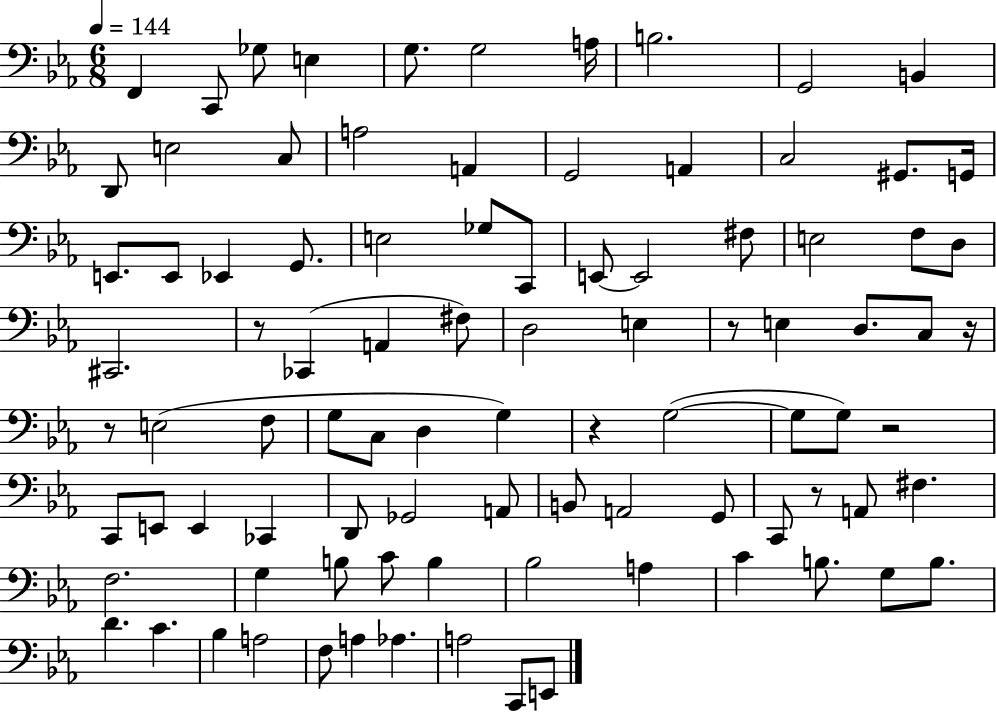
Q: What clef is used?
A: bass